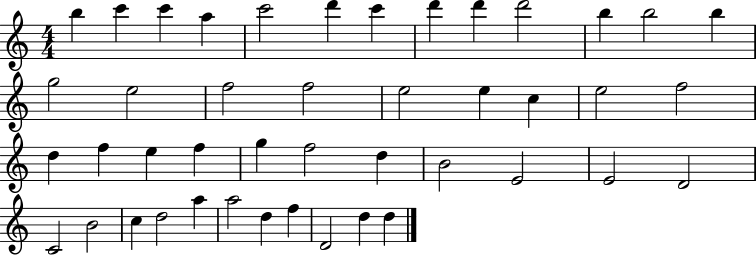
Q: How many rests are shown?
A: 0